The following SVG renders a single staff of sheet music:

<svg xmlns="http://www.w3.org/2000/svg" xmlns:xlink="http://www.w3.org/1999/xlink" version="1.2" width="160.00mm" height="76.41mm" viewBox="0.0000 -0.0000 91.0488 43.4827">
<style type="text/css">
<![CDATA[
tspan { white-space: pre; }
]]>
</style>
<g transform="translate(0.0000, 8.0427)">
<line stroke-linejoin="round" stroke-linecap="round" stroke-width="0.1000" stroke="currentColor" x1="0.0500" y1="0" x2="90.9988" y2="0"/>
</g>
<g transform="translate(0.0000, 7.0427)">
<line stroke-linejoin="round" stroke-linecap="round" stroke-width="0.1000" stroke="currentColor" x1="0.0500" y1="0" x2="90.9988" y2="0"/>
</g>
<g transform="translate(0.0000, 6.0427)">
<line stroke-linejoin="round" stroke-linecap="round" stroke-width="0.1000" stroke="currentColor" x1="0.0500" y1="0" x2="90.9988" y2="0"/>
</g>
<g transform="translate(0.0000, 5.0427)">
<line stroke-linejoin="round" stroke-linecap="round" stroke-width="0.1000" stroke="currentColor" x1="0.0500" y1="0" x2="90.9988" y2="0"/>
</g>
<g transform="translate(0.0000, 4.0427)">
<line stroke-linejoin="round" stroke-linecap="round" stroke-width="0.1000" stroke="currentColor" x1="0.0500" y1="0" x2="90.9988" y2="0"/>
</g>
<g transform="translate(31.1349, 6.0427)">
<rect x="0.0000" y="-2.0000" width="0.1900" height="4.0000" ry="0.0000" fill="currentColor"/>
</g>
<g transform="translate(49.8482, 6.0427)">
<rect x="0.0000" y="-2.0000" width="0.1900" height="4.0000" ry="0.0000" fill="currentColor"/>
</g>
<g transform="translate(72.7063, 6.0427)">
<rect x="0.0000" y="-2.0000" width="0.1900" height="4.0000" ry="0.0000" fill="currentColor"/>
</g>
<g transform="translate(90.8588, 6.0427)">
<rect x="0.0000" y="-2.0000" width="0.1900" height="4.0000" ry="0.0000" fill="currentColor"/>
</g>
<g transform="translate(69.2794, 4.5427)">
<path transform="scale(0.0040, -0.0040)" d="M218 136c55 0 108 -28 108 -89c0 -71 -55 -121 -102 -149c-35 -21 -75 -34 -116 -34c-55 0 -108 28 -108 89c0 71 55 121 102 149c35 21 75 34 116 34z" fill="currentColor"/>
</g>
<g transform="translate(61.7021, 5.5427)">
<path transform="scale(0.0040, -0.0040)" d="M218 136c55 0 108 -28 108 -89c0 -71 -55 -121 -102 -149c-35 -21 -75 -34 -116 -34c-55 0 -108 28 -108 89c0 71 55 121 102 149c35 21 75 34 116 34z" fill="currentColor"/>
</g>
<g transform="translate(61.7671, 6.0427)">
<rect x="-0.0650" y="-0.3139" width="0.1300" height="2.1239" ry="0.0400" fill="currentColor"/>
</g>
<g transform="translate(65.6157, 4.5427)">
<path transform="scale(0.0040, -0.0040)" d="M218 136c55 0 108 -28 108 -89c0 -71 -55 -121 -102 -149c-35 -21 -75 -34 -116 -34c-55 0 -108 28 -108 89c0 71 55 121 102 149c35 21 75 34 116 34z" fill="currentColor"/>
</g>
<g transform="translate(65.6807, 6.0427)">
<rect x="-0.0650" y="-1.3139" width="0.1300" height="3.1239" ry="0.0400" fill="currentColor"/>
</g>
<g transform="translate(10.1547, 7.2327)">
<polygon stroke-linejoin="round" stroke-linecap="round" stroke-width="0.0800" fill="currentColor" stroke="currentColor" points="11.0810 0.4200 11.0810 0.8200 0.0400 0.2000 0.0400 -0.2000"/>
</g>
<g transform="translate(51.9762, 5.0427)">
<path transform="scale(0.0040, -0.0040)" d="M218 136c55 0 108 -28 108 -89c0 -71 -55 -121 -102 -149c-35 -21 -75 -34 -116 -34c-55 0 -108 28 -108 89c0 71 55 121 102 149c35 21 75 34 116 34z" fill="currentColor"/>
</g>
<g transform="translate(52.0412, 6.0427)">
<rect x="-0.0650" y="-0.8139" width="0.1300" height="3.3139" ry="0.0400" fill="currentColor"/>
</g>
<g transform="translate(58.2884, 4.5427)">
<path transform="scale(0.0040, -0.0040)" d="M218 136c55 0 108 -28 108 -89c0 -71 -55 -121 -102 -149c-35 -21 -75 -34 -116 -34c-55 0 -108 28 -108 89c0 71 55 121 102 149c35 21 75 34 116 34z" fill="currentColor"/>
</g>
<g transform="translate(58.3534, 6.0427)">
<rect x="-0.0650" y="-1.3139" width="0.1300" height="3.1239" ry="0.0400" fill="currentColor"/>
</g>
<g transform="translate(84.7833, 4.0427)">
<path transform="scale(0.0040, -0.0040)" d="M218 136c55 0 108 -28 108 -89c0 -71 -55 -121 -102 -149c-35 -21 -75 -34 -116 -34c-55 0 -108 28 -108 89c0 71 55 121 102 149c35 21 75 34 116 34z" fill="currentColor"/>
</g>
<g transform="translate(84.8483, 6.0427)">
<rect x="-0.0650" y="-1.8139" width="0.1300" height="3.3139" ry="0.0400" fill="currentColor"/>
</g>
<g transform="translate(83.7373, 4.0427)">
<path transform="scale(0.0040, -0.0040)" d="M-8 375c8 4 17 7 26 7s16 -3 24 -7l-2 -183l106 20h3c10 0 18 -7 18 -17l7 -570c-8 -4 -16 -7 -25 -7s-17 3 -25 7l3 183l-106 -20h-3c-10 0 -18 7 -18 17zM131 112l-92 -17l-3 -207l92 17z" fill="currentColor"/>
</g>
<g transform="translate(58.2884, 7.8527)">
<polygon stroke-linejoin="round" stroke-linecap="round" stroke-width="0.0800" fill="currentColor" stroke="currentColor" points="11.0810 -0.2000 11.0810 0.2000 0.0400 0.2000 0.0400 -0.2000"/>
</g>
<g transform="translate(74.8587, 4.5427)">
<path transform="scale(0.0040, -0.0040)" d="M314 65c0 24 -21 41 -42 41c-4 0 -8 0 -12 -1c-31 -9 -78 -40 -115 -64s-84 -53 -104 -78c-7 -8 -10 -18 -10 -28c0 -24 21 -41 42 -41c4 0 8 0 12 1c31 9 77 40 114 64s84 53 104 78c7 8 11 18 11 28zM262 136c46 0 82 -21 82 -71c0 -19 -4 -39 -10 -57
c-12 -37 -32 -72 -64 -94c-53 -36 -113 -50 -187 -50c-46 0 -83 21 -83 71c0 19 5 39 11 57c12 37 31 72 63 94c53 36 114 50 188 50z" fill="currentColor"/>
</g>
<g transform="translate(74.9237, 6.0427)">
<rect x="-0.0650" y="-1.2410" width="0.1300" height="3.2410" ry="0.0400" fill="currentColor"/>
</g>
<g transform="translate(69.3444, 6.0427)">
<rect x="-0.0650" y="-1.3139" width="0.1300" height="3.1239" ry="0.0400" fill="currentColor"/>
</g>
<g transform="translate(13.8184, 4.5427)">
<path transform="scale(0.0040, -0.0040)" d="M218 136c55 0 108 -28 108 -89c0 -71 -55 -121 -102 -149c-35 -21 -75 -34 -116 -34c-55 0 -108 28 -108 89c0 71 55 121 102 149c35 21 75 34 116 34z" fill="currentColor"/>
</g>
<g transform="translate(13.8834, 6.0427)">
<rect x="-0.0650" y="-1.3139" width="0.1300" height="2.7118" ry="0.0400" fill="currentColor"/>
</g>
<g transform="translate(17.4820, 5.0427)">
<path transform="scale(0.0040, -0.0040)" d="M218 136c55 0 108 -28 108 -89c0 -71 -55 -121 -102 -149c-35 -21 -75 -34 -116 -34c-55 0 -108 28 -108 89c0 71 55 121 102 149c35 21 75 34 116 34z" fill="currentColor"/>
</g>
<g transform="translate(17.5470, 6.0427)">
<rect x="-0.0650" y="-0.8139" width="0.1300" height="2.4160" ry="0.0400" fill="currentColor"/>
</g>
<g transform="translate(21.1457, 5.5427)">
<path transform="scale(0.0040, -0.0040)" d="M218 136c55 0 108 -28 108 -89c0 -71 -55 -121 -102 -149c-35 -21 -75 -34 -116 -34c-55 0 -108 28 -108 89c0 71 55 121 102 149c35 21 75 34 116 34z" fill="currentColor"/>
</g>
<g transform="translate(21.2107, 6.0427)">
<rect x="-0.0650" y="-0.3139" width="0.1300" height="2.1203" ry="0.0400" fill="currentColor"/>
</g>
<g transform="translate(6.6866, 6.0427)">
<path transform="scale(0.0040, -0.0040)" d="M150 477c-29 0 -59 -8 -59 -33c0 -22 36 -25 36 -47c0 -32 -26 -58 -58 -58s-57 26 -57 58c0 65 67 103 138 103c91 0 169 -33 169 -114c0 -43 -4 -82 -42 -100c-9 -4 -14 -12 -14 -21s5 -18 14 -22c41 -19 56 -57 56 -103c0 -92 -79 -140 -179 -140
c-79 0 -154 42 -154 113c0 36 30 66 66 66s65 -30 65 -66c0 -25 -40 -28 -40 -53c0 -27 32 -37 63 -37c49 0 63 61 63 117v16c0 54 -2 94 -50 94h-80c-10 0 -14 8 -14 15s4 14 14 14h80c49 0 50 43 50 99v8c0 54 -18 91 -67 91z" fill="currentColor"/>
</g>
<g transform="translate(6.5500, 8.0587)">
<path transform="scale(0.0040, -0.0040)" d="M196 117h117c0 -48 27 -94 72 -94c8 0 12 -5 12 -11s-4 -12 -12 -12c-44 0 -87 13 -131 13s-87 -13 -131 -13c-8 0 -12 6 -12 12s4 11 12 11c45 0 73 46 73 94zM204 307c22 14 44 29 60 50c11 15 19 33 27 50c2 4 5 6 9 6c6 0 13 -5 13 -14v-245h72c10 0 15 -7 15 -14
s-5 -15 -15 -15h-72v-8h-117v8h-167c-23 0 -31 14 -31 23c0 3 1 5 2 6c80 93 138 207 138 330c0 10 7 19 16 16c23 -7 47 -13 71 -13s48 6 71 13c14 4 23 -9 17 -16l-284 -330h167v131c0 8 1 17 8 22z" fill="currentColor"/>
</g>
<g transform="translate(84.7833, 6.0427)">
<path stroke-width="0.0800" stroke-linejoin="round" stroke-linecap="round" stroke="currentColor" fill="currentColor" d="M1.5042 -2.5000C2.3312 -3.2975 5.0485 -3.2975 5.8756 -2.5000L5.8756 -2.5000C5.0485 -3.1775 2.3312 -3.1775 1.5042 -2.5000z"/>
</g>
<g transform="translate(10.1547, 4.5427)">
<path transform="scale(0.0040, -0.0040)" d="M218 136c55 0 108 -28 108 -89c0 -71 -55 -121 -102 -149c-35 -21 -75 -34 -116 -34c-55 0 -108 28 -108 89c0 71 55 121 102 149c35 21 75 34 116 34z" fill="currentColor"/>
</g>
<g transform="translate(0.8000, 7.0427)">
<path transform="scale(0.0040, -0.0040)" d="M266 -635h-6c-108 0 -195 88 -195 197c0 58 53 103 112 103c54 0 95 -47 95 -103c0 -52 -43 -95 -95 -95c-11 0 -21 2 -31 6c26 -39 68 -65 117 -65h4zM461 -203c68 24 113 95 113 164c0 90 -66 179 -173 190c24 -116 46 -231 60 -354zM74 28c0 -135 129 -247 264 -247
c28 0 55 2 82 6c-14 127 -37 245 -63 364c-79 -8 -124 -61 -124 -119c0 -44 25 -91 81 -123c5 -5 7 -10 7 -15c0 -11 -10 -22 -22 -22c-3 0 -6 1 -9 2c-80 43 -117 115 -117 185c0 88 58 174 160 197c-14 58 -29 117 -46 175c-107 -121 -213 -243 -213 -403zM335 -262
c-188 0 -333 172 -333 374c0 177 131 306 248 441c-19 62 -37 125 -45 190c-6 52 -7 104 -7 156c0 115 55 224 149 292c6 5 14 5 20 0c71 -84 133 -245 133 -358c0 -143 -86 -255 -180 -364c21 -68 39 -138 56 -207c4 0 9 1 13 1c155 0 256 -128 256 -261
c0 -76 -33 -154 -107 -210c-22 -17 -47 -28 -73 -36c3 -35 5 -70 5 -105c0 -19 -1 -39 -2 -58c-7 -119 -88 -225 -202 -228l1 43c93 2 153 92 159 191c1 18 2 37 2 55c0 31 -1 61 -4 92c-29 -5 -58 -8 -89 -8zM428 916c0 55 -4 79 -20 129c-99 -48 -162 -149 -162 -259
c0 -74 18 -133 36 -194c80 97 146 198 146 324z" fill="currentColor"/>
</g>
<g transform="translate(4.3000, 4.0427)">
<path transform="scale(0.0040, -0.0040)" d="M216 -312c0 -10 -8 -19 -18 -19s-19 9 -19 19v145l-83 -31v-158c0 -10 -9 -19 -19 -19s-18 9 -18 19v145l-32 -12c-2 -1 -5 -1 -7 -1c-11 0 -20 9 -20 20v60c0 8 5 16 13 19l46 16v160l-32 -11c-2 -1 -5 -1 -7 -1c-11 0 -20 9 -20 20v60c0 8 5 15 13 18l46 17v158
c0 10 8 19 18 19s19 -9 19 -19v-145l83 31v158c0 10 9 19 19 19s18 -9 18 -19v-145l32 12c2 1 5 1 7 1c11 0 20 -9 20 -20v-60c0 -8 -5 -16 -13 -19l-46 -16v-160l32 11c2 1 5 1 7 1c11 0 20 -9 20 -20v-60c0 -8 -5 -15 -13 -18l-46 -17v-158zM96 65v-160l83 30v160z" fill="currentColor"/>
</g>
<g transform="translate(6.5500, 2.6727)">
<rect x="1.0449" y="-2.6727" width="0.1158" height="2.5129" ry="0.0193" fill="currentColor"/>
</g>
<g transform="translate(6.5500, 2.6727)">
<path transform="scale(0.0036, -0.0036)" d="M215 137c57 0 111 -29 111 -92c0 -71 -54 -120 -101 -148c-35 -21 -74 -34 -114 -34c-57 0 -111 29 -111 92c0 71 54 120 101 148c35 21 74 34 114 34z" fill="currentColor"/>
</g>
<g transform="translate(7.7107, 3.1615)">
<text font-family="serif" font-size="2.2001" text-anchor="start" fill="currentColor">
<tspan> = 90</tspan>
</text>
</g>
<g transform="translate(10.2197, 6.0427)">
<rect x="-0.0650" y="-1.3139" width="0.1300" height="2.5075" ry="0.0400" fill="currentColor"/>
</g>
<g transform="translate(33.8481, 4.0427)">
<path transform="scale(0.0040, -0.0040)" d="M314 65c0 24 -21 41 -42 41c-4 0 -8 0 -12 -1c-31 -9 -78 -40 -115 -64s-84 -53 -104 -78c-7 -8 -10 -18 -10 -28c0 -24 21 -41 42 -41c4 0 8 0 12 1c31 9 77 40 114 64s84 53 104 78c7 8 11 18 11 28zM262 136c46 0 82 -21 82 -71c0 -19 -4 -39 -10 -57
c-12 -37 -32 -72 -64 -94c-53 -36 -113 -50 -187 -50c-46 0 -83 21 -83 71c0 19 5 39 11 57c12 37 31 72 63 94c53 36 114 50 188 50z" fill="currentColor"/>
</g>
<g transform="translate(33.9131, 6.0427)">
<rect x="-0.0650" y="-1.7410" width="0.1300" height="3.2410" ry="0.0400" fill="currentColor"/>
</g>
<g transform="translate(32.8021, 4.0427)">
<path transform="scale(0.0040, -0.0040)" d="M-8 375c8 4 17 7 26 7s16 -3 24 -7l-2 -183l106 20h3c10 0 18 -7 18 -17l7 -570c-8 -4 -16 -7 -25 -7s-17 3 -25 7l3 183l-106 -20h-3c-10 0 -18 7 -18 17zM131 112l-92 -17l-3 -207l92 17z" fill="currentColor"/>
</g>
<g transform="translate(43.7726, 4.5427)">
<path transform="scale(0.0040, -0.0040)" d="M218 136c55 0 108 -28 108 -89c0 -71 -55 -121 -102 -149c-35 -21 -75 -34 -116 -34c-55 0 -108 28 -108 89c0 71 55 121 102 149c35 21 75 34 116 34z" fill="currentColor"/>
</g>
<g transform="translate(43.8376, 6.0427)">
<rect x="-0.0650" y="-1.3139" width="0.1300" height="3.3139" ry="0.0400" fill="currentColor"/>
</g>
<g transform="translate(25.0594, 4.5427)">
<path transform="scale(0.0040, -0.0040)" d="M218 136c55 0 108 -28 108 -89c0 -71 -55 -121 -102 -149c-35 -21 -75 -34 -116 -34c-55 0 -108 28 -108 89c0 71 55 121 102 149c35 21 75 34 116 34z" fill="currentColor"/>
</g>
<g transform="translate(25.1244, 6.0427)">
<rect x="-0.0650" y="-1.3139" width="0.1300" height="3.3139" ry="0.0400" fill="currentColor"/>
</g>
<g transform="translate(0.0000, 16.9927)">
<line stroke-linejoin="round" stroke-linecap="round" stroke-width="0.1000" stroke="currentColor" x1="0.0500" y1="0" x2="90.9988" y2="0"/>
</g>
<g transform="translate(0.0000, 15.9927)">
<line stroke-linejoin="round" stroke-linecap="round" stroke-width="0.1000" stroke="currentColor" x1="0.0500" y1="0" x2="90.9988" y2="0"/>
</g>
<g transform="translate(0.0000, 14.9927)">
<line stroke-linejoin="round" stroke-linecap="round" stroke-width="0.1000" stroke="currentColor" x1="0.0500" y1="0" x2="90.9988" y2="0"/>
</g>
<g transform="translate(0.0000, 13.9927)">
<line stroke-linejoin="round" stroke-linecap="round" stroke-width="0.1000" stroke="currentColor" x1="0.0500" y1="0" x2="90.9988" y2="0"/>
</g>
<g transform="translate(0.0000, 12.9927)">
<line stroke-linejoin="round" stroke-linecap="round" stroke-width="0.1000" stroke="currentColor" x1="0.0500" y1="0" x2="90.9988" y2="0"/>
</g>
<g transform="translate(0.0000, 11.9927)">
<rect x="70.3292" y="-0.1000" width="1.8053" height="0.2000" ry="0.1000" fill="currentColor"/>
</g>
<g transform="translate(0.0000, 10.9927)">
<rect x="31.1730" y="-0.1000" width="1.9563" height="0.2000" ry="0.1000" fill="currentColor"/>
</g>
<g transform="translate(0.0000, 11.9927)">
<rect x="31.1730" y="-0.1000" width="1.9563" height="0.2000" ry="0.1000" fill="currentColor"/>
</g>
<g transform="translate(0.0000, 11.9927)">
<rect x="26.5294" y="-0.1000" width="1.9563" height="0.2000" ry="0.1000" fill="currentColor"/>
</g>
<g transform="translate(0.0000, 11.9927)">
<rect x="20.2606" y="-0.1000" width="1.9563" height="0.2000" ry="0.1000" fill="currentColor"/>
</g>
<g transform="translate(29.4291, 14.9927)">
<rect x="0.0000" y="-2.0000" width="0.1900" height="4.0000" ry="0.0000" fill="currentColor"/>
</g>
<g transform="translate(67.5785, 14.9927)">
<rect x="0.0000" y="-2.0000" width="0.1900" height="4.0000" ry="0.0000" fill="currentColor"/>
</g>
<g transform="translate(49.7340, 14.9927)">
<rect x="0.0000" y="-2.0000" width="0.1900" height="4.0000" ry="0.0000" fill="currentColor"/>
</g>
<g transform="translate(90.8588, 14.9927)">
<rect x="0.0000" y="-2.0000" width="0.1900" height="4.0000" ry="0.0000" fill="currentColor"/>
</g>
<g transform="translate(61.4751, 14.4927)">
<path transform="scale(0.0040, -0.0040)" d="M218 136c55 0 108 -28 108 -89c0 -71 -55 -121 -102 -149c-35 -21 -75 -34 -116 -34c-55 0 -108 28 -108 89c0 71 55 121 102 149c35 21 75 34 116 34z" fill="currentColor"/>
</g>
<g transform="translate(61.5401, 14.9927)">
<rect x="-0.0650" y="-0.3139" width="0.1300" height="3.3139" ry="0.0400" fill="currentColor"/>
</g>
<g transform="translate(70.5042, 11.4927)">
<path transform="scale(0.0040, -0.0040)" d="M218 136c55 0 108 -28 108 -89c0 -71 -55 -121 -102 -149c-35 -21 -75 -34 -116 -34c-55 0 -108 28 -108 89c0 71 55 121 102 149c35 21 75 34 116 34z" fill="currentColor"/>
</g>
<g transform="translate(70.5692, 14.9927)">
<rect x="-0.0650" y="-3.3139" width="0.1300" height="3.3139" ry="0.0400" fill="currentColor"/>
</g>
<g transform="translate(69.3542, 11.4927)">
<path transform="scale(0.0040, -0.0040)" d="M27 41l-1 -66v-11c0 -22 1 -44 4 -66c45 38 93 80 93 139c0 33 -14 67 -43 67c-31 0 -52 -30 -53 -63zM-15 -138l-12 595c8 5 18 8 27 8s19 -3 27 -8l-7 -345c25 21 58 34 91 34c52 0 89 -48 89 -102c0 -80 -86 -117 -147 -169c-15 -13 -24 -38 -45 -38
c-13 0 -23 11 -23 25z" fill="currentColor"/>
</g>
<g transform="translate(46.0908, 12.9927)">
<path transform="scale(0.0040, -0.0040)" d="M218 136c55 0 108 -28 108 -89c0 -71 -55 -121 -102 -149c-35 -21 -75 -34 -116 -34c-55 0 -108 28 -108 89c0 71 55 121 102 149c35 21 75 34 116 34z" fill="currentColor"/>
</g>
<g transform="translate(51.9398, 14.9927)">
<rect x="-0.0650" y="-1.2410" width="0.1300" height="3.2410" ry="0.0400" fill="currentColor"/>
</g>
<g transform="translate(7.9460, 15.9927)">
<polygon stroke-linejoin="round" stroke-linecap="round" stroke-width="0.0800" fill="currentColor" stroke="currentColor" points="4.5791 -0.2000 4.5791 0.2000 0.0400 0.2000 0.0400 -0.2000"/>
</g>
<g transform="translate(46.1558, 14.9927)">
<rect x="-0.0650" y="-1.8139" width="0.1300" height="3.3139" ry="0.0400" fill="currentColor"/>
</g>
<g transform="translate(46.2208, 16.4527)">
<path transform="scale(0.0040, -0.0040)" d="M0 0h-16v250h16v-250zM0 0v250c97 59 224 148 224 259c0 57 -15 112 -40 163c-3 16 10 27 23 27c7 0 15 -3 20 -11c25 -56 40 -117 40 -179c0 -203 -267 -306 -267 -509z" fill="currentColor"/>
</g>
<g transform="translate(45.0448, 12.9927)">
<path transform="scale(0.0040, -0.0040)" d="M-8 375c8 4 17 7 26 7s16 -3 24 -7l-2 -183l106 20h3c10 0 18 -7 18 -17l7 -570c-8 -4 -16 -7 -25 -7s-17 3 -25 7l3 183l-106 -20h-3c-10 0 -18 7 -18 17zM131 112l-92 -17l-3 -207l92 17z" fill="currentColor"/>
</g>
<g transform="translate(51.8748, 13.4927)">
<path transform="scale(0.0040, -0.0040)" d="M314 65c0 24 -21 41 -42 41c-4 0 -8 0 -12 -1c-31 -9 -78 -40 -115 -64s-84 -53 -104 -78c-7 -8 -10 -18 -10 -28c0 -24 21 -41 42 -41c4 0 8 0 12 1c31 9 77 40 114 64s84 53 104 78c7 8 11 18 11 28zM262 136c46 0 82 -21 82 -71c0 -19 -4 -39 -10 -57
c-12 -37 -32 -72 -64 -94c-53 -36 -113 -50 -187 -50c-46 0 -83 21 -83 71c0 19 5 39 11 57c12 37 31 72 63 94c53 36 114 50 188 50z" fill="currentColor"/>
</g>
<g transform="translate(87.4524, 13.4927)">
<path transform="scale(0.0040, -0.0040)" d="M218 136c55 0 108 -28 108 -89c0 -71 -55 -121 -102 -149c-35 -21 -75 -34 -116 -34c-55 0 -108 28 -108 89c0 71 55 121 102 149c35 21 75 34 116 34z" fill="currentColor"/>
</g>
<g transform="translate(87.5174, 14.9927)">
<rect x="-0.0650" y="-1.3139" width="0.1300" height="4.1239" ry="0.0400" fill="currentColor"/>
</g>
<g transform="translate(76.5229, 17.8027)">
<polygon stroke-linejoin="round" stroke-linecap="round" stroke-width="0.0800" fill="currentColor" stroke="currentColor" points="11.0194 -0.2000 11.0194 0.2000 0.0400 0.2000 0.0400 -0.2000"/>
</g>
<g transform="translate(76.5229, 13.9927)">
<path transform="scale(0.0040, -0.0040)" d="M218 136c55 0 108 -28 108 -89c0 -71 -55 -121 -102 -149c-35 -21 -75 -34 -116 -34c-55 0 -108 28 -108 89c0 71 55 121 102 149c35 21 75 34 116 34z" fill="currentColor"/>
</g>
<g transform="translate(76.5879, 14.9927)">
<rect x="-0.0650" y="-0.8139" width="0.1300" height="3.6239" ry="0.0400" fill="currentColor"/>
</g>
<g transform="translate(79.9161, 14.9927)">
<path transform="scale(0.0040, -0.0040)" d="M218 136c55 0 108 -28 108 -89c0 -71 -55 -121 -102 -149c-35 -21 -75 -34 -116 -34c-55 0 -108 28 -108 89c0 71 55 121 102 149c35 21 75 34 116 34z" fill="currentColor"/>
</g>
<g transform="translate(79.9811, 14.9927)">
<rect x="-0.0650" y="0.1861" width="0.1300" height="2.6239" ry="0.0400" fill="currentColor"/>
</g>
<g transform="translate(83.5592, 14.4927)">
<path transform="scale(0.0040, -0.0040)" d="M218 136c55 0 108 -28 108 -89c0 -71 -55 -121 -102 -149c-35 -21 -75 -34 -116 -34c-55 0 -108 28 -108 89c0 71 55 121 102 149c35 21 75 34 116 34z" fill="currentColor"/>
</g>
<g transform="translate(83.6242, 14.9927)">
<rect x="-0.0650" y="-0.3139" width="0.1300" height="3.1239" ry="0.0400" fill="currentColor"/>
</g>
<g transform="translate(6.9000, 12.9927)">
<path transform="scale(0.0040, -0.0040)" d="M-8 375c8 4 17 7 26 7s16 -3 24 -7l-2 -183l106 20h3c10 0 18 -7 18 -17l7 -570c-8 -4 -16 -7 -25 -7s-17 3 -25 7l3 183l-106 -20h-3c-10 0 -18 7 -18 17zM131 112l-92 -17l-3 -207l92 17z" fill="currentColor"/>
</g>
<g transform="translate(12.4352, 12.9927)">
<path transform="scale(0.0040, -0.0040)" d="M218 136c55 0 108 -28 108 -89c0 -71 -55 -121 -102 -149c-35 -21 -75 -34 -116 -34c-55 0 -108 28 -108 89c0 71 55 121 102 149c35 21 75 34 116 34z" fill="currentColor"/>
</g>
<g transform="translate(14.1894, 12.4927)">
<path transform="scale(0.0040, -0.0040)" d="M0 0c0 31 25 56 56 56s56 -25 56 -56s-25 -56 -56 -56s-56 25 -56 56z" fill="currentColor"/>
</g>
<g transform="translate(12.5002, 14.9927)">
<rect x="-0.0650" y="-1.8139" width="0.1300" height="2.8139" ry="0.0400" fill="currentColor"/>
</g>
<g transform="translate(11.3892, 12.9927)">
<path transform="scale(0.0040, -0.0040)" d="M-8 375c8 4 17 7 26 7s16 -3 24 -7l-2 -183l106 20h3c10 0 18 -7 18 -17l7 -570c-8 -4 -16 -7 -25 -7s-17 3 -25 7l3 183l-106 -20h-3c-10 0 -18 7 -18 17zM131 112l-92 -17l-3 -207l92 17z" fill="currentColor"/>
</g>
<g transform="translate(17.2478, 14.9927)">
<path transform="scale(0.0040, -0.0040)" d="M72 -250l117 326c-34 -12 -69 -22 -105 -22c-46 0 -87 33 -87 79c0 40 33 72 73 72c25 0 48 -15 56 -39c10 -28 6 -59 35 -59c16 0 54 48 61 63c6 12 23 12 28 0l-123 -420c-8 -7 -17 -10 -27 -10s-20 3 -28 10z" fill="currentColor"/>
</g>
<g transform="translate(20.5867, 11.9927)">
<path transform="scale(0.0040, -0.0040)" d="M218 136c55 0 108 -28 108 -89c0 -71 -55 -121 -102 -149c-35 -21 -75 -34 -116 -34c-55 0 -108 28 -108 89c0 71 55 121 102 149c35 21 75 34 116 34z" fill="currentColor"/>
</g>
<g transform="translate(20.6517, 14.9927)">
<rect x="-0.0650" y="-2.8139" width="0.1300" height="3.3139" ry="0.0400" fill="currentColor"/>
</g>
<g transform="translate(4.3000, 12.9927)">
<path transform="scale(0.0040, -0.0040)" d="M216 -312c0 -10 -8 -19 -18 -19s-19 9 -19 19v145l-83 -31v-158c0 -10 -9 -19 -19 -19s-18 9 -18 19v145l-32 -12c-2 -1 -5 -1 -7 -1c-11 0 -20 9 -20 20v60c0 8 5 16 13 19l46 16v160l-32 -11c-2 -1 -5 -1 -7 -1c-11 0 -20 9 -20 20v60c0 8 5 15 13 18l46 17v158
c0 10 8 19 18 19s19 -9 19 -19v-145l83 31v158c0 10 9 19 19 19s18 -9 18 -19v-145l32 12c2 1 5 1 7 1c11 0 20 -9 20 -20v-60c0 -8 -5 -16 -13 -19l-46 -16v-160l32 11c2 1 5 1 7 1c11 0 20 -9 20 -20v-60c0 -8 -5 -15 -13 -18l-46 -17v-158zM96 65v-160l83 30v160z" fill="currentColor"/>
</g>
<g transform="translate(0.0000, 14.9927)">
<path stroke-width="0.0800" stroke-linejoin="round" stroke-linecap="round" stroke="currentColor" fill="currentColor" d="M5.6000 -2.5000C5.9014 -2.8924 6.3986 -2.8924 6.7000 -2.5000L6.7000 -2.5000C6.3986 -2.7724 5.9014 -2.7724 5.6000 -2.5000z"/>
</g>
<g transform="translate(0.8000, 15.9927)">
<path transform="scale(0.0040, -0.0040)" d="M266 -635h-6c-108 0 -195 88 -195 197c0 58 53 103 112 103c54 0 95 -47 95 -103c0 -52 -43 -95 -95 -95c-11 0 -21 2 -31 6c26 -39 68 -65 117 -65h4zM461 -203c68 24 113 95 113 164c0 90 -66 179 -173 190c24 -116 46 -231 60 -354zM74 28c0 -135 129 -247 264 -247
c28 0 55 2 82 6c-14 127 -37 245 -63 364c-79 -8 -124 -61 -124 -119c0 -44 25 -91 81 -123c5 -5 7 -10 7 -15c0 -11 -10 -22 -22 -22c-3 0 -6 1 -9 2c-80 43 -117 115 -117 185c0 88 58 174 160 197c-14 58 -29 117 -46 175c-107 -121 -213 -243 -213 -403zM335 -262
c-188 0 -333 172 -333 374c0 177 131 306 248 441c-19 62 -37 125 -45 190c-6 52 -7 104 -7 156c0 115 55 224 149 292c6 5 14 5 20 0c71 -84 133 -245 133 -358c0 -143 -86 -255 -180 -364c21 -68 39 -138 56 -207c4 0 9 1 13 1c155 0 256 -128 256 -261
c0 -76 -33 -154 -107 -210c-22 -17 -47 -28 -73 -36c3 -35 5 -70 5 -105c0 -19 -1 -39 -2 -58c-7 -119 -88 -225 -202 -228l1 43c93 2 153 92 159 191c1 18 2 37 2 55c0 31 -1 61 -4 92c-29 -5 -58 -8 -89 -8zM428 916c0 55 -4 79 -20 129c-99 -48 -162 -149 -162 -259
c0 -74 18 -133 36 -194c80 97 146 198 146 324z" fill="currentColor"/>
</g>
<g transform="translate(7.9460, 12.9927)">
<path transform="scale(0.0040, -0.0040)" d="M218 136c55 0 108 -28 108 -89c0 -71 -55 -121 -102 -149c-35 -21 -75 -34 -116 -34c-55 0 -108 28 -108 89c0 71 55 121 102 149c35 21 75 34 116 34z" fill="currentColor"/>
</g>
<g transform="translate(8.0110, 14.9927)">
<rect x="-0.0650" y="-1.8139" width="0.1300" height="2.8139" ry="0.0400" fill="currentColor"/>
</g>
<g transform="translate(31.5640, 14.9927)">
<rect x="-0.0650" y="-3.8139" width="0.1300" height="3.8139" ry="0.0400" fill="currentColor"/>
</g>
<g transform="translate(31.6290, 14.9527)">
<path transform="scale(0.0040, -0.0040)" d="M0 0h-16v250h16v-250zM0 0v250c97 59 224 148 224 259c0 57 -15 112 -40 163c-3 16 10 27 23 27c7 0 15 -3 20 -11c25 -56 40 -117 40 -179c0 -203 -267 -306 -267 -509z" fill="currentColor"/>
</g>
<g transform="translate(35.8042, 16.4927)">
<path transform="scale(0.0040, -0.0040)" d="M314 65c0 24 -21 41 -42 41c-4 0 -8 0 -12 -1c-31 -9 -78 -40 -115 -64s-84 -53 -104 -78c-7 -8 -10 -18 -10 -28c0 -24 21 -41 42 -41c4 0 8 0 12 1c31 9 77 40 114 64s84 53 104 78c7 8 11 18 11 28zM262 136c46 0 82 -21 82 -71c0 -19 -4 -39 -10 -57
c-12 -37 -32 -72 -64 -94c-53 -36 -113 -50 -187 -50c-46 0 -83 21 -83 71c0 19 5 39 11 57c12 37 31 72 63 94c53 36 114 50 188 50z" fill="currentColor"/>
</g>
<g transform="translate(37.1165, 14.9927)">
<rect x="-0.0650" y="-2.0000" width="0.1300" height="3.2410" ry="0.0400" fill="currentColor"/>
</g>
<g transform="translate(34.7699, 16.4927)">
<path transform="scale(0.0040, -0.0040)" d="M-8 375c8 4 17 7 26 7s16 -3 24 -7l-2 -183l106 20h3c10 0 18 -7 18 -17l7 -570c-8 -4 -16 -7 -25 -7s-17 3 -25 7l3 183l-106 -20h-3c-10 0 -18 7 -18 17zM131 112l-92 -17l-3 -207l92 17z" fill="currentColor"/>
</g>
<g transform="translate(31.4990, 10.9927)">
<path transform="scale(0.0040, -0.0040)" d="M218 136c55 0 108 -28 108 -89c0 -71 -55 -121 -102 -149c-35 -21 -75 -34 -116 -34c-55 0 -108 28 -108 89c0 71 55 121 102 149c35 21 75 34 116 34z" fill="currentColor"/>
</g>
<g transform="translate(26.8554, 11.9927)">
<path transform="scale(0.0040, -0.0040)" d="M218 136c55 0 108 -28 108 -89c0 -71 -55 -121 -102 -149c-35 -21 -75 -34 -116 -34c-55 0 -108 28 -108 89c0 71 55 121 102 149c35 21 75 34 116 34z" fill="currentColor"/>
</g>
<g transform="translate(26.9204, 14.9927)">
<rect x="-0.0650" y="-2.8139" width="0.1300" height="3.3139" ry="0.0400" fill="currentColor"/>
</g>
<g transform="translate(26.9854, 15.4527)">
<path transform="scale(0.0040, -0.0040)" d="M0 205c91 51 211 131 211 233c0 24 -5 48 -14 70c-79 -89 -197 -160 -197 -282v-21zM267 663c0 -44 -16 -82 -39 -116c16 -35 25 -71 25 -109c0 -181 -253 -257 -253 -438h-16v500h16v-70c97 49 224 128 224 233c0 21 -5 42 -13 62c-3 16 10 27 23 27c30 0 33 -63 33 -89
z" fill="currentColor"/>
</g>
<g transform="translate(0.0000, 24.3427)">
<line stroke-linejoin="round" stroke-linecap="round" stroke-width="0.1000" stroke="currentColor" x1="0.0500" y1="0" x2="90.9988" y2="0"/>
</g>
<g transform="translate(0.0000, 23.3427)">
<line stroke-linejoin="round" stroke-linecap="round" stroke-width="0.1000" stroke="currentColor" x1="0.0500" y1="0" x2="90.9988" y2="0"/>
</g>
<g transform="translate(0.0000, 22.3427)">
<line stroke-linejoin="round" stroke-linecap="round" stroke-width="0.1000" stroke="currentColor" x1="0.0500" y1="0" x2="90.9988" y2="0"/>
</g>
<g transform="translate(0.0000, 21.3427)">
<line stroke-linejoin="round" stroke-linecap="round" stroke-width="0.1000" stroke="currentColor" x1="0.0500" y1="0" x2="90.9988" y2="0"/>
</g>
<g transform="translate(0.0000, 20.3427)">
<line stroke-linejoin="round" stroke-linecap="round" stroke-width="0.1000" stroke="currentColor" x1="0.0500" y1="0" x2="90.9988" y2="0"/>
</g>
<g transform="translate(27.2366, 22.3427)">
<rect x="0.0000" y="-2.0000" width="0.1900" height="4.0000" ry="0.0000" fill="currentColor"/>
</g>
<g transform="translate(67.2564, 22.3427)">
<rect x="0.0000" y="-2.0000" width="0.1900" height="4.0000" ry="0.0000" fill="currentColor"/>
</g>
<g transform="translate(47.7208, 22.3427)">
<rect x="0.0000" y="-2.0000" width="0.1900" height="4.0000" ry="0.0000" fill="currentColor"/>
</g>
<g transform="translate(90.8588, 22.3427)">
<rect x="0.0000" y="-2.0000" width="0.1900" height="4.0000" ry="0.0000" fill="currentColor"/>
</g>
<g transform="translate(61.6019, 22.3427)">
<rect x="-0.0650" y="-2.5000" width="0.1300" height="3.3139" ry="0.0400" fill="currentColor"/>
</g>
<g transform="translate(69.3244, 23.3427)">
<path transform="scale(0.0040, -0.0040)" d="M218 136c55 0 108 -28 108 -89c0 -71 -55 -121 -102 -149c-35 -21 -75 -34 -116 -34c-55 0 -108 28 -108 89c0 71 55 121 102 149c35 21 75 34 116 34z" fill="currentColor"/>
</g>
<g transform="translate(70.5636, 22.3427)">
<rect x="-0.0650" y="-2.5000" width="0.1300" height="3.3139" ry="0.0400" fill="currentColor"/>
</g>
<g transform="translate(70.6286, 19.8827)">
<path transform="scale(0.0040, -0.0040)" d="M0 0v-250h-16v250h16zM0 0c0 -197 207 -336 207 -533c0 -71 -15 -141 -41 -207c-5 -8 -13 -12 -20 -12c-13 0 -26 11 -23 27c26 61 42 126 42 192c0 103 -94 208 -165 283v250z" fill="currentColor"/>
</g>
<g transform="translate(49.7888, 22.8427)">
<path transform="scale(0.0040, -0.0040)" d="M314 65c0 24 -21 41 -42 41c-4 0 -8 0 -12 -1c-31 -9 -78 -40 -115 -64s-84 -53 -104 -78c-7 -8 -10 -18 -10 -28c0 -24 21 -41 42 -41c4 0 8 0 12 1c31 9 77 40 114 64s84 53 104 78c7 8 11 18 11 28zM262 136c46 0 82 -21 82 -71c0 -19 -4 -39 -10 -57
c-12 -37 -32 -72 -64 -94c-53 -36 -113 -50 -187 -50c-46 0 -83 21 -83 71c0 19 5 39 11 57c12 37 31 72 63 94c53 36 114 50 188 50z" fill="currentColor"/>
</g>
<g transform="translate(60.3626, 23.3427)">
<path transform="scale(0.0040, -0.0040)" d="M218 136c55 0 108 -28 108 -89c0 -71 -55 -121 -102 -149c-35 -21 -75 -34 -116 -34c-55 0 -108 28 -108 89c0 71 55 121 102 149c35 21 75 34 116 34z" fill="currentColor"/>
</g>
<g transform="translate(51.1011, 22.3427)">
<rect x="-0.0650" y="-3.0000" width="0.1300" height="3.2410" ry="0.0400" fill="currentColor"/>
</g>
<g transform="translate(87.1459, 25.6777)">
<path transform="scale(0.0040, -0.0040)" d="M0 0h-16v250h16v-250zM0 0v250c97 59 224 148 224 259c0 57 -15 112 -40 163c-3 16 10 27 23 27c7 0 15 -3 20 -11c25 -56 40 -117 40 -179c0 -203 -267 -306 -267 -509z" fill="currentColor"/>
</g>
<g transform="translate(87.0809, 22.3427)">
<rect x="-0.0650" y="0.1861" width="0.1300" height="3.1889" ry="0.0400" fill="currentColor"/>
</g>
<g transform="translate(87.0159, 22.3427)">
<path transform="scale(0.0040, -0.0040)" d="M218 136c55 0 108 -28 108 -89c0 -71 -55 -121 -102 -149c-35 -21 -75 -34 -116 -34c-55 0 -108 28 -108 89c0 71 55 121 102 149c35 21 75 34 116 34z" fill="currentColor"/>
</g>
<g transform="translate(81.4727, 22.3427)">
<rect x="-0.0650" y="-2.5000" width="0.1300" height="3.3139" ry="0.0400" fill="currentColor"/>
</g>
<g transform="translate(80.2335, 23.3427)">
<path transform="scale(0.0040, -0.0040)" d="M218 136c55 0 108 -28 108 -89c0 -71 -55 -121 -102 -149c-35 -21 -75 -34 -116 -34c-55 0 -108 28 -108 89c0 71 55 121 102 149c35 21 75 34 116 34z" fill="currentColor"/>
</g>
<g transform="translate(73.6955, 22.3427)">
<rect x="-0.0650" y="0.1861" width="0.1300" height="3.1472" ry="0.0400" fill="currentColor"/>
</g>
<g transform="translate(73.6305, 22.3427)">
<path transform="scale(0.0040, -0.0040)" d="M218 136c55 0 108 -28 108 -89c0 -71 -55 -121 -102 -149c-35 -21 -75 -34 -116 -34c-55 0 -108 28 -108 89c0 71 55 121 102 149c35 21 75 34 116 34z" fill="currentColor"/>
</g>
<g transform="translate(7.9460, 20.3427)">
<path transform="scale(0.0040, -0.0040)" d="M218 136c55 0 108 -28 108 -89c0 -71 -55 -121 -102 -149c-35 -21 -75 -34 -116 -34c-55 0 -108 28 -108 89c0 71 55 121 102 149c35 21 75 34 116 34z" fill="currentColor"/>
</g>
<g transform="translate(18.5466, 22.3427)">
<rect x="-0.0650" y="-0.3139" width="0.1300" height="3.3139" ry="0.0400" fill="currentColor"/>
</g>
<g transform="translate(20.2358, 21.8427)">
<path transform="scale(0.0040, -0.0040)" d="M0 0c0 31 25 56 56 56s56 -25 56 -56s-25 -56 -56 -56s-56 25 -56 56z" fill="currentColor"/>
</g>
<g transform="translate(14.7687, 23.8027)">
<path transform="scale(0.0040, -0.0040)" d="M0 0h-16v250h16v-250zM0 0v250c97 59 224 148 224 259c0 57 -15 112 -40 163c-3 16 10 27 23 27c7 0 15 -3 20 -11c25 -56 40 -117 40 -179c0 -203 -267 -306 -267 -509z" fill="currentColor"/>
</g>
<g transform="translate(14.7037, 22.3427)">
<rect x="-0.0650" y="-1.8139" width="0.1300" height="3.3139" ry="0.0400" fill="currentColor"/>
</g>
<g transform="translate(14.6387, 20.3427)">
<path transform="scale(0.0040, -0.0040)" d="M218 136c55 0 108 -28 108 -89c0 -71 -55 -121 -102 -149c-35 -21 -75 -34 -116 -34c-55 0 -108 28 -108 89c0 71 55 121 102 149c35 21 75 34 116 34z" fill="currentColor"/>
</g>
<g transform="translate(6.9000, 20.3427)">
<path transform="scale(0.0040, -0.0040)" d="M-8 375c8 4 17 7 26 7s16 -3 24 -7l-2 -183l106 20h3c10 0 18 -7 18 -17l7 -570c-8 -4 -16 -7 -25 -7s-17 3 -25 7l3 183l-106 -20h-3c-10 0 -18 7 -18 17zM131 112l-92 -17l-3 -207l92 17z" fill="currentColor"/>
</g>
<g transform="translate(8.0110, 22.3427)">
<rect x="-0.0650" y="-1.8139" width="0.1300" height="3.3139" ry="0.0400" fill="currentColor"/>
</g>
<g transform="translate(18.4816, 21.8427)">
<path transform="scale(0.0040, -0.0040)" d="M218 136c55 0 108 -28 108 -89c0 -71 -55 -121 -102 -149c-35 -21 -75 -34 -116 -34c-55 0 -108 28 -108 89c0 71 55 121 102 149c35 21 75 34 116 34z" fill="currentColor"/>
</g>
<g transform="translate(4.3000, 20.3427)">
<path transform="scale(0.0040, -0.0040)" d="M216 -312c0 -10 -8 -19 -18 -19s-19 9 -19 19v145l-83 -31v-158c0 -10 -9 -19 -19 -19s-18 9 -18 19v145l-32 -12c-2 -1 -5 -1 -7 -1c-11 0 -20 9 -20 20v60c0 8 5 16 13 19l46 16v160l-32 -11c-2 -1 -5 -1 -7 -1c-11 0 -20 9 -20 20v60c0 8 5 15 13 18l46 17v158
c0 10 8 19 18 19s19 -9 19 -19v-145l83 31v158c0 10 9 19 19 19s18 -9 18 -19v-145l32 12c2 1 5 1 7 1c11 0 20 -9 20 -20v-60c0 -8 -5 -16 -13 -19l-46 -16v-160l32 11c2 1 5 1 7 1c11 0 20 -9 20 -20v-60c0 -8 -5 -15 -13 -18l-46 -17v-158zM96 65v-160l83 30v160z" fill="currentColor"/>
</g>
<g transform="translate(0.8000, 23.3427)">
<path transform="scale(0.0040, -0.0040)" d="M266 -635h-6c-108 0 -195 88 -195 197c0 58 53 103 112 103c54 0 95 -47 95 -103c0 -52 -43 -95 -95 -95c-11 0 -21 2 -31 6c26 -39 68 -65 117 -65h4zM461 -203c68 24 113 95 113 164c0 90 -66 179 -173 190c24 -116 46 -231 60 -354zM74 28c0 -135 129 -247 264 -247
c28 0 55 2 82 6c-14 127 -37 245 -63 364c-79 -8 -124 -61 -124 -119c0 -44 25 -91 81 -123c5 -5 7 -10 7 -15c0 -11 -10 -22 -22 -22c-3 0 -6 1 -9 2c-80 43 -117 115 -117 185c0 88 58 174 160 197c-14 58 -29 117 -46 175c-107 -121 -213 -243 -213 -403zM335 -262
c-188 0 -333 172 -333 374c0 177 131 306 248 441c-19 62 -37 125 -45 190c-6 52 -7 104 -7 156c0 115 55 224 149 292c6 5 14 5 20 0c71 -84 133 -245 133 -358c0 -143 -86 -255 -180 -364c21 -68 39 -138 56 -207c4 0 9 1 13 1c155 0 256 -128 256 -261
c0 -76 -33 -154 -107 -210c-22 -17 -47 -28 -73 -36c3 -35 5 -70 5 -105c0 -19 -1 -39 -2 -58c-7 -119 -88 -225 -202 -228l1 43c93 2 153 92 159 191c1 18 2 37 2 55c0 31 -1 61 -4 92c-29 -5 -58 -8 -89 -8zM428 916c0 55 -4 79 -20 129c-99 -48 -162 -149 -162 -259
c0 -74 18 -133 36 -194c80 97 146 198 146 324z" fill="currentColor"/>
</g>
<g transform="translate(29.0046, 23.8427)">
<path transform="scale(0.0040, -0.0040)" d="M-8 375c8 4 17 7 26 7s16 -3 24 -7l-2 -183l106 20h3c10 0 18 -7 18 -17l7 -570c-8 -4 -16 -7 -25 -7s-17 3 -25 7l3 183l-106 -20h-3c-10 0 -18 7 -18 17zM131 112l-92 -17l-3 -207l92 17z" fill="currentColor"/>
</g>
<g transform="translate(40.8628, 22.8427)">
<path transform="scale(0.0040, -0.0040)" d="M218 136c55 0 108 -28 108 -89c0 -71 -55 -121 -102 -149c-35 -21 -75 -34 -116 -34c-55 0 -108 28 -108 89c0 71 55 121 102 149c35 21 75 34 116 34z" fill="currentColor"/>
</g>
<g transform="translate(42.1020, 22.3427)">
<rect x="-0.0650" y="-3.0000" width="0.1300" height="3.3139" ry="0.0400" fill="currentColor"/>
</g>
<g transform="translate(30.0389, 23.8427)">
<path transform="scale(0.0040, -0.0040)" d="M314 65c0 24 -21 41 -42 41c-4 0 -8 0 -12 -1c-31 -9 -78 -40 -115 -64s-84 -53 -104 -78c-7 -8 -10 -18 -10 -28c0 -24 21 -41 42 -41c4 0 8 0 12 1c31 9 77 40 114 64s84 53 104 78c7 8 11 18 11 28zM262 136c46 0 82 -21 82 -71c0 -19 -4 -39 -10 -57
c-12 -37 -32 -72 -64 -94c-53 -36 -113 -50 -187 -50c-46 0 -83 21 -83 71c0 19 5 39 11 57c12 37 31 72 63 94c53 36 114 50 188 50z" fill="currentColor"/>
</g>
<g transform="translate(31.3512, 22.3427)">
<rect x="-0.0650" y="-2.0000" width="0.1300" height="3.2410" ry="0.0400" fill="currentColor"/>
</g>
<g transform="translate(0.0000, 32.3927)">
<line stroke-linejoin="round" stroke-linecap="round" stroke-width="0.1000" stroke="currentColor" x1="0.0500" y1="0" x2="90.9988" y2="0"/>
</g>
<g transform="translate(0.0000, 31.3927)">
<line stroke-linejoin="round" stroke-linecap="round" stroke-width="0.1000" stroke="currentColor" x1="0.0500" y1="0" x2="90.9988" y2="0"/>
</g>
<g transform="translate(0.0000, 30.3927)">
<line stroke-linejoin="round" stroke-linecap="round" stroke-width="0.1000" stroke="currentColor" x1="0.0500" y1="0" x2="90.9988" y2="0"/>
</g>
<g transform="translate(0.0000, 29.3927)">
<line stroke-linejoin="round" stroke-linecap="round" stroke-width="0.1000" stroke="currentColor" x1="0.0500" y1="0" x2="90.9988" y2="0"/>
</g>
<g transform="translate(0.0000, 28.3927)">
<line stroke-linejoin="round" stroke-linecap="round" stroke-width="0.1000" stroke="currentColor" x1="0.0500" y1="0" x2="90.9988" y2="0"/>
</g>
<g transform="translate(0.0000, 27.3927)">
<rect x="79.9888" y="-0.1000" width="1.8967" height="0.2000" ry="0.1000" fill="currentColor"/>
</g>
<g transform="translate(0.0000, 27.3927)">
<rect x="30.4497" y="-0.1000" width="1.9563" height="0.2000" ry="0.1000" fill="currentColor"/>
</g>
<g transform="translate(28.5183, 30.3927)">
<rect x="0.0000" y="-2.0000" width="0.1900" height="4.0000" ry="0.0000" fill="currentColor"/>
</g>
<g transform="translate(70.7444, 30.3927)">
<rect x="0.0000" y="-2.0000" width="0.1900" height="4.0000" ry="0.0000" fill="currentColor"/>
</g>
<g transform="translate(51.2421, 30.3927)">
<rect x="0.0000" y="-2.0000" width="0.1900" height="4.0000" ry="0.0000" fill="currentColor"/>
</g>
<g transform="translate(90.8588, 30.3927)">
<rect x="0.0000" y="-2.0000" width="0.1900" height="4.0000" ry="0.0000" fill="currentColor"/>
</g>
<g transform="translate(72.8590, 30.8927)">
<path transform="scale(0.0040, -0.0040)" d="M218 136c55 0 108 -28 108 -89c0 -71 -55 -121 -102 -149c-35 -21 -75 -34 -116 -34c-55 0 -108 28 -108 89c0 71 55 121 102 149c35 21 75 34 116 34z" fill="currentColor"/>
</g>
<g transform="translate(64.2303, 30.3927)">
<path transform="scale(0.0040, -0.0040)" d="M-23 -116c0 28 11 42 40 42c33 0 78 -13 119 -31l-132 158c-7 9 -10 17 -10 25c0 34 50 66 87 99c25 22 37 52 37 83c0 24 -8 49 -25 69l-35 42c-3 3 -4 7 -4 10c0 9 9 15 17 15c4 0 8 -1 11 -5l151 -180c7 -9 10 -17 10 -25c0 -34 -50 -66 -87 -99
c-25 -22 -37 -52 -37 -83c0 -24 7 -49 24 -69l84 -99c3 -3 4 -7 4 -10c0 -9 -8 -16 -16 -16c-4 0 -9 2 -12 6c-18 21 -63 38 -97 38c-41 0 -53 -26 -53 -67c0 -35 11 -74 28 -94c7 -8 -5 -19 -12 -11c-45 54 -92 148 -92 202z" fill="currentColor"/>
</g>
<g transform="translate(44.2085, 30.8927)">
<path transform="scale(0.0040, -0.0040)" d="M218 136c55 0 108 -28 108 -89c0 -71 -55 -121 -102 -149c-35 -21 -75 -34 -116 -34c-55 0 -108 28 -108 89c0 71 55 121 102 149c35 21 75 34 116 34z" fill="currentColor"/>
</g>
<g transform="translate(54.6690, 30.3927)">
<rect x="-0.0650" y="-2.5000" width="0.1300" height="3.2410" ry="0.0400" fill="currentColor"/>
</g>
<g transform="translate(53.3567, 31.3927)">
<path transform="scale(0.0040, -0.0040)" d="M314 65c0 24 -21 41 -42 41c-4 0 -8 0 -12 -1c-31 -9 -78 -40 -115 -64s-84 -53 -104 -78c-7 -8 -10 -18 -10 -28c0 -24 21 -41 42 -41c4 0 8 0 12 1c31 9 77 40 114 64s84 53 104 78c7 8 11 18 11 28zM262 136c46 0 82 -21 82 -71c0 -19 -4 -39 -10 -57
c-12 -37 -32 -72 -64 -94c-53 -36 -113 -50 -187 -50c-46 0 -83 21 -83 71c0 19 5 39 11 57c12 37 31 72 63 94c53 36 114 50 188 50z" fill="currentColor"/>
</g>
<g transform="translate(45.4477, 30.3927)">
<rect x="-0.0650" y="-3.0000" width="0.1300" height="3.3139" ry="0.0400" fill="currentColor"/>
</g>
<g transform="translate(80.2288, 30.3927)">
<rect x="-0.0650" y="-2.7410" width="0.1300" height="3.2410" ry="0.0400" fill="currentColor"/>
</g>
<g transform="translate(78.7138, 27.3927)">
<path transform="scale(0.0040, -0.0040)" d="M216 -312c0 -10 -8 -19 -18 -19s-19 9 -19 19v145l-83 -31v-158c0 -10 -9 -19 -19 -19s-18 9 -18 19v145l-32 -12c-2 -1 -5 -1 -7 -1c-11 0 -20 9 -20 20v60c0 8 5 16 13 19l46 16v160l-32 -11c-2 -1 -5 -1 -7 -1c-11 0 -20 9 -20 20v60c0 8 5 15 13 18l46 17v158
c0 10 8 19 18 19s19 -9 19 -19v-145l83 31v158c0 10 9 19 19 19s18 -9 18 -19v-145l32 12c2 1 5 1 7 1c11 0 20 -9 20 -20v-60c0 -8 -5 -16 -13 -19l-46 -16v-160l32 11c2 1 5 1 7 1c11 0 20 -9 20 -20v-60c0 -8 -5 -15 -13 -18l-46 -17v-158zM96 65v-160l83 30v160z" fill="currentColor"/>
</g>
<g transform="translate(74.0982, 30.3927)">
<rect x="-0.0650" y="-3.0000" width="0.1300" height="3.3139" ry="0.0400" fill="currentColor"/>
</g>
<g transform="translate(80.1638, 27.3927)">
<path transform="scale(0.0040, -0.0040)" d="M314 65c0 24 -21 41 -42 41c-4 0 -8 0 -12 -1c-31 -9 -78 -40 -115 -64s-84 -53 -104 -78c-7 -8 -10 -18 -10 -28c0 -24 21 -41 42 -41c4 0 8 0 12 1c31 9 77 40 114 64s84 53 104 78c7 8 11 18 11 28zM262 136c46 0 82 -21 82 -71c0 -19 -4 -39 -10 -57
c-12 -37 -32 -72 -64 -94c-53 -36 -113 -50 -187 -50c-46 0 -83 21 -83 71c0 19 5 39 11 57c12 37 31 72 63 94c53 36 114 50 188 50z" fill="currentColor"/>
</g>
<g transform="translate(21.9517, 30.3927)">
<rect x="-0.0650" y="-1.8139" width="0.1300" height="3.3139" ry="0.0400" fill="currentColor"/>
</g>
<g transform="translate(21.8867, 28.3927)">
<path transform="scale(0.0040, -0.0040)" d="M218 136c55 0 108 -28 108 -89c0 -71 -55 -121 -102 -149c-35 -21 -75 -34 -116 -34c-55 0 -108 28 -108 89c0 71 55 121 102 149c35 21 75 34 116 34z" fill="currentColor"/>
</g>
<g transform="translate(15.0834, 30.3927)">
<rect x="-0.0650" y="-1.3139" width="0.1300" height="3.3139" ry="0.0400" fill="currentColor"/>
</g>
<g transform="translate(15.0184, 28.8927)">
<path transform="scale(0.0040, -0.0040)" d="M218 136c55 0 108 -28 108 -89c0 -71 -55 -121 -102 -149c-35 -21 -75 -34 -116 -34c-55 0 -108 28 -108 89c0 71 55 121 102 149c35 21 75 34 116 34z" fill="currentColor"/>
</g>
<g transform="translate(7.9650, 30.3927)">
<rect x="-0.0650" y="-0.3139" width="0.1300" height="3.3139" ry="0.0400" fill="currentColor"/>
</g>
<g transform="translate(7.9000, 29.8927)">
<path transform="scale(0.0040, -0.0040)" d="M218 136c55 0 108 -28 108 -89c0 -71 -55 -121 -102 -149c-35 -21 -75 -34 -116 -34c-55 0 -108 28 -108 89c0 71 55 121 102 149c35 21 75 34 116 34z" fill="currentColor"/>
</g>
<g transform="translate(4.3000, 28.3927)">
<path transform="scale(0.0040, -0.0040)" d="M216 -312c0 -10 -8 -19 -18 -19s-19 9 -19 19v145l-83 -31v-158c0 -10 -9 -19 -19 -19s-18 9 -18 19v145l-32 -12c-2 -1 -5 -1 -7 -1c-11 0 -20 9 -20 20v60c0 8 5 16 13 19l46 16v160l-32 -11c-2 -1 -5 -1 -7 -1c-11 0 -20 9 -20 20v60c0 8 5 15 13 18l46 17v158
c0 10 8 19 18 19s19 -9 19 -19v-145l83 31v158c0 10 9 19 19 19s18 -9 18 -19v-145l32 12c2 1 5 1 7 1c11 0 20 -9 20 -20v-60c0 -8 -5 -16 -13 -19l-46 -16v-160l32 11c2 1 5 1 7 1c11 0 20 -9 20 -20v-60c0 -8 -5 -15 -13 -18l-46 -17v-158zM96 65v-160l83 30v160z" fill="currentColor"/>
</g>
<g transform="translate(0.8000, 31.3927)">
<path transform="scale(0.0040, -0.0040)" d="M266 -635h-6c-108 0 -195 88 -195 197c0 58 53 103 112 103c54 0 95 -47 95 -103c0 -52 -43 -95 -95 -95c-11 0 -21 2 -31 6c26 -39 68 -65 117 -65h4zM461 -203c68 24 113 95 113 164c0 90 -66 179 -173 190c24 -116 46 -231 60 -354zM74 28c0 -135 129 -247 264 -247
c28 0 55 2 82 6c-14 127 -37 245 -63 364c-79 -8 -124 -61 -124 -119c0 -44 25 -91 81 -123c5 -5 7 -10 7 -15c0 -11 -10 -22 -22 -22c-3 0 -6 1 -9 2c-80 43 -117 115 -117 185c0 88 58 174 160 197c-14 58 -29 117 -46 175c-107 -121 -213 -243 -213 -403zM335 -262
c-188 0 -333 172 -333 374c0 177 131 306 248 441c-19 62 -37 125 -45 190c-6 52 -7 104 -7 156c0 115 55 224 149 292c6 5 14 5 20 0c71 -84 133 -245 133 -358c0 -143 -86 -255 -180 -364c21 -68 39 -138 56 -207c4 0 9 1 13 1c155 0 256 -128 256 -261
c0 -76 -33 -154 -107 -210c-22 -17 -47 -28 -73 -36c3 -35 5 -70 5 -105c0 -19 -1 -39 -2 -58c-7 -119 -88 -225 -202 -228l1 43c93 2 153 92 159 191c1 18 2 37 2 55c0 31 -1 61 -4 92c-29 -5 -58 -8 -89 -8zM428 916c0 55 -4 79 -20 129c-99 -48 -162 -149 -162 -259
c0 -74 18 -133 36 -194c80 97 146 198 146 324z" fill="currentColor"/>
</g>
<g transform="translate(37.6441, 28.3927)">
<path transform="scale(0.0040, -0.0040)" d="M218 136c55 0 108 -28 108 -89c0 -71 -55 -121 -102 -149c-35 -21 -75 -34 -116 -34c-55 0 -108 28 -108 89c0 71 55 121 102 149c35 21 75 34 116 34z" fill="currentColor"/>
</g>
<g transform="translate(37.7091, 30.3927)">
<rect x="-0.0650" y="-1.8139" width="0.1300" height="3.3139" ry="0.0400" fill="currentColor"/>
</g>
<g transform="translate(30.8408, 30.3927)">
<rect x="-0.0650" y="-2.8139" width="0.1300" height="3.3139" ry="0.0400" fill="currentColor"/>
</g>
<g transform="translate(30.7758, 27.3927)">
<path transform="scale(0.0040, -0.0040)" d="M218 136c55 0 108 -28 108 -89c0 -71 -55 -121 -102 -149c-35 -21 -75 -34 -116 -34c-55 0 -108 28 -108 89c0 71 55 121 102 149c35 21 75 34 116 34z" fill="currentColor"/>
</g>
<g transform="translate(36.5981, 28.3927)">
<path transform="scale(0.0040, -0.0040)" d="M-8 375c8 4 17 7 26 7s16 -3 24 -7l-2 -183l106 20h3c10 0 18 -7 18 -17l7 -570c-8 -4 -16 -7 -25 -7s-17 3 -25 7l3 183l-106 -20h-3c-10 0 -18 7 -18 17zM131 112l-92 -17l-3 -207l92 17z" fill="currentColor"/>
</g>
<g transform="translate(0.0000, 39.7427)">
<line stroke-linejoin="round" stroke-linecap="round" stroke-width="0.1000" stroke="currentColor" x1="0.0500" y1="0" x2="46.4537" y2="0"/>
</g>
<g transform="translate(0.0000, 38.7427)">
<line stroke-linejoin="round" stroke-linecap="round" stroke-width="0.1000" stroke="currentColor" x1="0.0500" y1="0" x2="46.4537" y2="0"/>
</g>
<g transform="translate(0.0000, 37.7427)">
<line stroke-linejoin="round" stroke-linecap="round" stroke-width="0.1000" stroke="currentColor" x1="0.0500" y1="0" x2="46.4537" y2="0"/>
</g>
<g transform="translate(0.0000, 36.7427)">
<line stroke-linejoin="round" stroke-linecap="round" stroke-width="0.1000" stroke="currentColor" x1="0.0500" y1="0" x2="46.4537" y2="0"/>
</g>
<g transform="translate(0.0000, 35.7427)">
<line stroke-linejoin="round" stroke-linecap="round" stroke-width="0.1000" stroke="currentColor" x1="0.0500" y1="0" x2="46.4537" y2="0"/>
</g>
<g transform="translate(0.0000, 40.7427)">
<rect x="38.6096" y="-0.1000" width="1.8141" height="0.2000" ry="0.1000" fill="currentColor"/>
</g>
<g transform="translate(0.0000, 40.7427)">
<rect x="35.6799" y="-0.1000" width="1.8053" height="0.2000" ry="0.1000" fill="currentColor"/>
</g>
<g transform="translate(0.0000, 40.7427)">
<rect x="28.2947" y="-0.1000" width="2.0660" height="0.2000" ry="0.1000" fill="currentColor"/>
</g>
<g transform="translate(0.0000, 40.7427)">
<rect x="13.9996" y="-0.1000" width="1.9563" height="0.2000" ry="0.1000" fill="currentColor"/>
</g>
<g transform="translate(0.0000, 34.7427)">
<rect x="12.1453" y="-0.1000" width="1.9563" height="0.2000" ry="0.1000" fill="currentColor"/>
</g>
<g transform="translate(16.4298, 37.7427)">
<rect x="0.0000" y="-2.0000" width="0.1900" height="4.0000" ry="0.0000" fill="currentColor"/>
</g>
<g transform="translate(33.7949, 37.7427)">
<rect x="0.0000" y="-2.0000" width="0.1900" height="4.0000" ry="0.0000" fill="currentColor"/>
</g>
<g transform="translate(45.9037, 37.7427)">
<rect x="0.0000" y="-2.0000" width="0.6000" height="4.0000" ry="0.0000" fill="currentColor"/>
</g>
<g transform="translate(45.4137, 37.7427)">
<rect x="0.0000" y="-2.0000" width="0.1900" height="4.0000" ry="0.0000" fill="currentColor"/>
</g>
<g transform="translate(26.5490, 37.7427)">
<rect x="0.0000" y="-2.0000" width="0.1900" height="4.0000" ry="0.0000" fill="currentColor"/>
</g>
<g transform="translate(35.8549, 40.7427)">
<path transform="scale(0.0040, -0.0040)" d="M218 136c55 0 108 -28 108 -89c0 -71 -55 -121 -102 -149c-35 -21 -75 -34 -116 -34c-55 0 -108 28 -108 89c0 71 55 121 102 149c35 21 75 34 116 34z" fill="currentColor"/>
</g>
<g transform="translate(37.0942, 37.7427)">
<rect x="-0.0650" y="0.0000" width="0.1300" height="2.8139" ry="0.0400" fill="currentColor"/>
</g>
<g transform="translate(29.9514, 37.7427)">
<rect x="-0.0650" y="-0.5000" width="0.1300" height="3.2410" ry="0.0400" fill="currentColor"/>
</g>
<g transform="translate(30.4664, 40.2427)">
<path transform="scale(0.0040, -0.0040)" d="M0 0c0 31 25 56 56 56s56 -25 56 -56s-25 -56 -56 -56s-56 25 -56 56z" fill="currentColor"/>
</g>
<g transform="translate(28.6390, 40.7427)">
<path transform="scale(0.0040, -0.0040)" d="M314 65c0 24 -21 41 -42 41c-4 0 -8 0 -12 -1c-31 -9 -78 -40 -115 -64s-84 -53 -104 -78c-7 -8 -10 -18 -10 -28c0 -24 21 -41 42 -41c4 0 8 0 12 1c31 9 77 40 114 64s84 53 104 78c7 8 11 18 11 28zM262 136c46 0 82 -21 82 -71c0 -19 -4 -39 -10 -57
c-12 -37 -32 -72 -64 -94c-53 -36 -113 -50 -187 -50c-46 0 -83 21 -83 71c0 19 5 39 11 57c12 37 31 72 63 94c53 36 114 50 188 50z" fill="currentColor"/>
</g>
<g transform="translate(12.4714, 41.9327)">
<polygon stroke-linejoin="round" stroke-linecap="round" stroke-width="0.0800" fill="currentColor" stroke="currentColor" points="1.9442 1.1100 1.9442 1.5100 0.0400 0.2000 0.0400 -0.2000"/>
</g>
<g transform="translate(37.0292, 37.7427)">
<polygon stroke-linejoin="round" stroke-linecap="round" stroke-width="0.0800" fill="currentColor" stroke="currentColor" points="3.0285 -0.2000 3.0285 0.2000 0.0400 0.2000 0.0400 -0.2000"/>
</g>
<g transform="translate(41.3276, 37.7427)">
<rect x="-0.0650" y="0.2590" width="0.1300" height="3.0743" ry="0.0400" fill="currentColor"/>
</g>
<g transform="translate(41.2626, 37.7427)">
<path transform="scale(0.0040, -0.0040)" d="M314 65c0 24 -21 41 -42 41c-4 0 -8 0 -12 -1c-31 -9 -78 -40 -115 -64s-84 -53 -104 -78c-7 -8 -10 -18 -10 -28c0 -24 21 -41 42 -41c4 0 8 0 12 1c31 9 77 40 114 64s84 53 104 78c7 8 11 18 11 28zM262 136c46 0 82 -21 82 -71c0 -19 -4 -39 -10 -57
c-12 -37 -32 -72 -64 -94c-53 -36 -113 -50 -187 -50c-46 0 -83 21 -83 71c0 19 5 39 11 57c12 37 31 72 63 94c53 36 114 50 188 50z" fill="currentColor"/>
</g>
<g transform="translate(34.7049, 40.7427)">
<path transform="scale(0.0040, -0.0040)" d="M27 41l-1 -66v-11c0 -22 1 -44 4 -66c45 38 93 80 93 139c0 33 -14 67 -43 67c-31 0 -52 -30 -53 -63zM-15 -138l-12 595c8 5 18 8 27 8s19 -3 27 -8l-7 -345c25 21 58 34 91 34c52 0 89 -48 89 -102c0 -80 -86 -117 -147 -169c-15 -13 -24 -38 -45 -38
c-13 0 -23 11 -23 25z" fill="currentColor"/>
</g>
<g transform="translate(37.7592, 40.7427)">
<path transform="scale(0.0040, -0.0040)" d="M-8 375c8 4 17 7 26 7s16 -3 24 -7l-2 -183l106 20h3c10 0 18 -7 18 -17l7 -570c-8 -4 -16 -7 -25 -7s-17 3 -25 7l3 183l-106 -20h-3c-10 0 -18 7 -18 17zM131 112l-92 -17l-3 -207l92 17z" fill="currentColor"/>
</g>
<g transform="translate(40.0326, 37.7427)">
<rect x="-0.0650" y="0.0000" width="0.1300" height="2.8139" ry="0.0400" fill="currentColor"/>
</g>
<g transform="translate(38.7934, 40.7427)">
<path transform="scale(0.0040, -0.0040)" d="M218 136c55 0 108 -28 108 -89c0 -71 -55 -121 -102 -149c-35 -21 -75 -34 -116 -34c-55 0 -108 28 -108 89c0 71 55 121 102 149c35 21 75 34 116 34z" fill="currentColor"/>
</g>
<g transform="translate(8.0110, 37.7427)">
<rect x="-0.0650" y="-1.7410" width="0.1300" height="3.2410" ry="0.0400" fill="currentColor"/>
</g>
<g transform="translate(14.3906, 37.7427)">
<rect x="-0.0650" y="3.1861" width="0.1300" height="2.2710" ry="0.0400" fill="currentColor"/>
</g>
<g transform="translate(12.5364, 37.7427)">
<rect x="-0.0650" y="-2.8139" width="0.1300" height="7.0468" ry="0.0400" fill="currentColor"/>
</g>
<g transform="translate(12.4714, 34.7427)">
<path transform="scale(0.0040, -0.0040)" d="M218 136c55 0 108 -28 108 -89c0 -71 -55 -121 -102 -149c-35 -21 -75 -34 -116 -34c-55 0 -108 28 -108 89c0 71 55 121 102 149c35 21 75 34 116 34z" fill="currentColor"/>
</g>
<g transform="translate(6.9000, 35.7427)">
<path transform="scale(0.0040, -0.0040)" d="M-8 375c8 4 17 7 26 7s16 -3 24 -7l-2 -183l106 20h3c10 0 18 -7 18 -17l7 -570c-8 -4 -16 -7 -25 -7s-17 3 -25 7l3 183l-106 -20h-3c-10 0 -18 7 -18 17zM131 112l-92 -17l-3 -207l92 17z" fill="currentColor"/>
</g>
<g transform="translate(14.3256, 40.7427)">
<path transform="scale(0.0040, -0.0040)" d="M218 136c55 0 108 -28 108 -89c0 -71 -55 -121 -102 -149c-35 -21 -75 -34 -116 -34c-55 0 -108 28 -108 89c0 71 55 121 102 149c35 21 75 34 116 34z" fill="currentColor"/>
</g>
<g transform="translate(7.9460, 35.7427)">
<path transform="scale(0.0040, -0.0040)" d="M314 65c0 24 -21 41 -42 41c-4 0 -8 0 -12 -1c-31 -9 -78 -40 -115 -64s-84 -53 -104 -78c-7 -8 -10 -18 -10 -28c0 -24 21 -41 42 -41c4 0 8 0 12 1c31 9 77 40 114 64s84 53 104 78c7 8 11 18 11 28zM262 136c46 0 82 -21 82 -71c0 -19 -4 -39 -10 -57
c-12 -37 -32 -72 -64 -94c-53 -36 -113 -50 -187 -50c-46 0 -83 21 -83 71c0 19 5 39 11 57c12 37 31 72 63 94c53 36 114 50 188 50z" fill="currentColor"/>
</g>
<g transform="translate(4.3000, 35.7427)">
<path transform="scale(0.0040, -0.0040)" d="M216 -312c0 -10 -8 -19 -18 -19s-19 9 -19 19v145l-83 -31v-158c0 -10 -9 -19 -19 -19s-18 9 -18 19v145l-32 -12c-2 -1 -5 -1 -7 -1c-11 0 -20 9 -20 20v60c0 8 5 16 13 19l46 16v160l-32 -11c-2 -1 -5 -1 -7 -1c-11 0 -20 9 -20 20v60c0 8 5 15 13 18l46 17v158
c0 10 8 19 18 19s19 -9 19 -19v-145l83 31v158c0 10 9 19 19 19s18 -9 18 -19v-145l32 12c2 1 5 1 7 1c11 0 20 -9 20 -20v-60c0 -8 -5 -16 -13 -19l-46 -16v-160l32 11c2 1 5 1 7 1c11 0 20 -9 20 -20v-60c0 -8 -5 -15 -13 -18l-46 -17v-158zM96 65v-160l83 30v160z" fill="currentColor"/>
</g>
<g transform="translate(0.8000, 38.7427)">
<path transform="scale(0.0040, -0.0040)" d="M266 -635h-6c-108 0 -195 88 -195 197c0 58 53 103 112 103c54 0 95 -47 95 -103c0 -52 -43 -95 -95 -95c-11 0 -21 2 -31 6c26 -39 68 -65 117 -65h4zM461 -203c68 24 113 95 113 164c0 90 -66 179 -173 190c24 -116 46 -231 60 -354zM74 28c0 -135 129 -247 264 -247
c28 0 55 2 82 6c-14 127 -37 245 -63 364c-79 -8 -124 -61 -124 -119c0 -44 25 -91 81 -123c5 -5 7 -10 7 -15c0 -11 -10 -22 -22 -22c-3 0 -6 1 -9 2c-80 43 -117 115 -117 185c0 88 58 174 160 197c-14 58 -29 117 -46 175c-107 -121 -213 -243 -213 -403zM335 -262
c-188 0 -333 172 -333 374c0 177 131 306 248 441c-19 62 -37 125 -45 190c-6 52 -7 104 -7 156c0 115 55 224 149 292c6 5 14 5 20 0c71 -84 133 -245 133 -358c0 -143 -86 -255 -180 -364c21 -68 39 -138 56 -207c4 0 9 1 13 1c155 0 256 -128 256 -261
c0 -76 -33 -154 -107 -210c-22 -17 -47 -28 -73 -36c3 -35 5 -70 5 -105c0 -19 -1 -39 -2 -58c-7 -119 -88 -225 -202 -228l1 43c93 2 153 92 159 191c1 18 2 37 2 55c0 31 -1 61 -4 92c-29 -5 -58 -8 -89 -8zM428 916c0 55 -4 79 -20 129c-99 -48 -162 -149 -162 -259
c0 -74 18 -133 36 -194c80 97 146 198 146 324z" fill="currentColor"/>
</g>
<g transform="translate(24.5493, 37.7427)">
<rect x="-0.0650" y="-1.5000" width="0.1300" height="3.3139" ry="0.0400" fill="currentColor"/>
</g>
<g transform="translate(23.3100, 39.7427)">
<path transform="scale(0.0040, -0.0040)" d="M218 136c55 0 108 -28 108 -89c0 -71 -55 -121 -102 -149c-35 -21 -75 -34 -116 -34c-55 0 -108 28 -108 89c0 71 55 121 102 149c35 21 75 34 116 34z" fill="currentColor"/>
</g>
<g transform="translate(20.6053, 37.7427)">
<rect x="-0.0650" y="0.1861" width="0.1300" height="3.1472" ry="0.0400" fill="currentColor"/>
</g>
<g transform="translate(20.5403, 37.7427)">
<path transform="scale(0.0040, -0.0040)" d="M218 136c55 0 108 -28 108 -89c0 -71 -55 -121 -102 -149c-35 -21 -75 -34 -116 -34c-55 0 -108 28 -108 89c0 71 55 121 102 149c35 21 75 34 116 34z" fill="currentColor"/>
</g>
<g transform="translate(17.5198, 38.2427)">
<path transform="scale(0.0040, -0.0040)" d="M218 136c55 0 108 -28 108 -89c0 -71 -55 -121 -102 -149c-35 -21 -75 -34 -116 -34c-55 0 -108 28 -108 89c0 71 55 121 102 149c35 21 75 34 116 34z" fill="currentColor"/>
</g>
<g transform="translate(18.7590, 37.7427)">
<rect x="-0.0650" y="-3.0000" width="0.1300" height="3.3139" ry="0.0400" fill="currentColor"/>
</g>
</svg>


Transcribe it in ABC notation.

X:1
T:
M:3/4
L:1/8
Q:1/4=90
K:G
e e d c e2 | =f4 e2 | d2 e c e e | e4 =f2- |
=f =f3/2 z a2 a/2 | c' =F4 =f | e4 c2 | _b2 d =B c e |
=f2 =f c3 | =F4 A2 | A4 G2 | G B2 G2 B |
c2 e2 f2 | a2 =f2 A2 | G4 z2 | A2 ^a4 |
=f4 a C | A2 B2 E2 | C6 | _C =C B4 |]